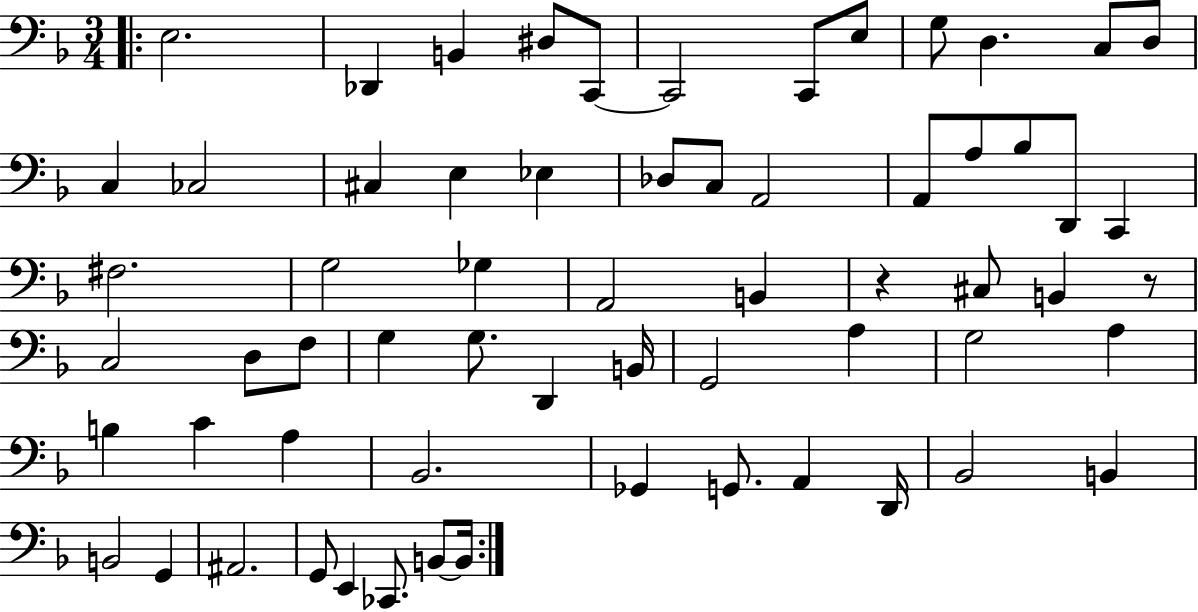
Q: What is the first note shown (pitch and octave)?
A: E3